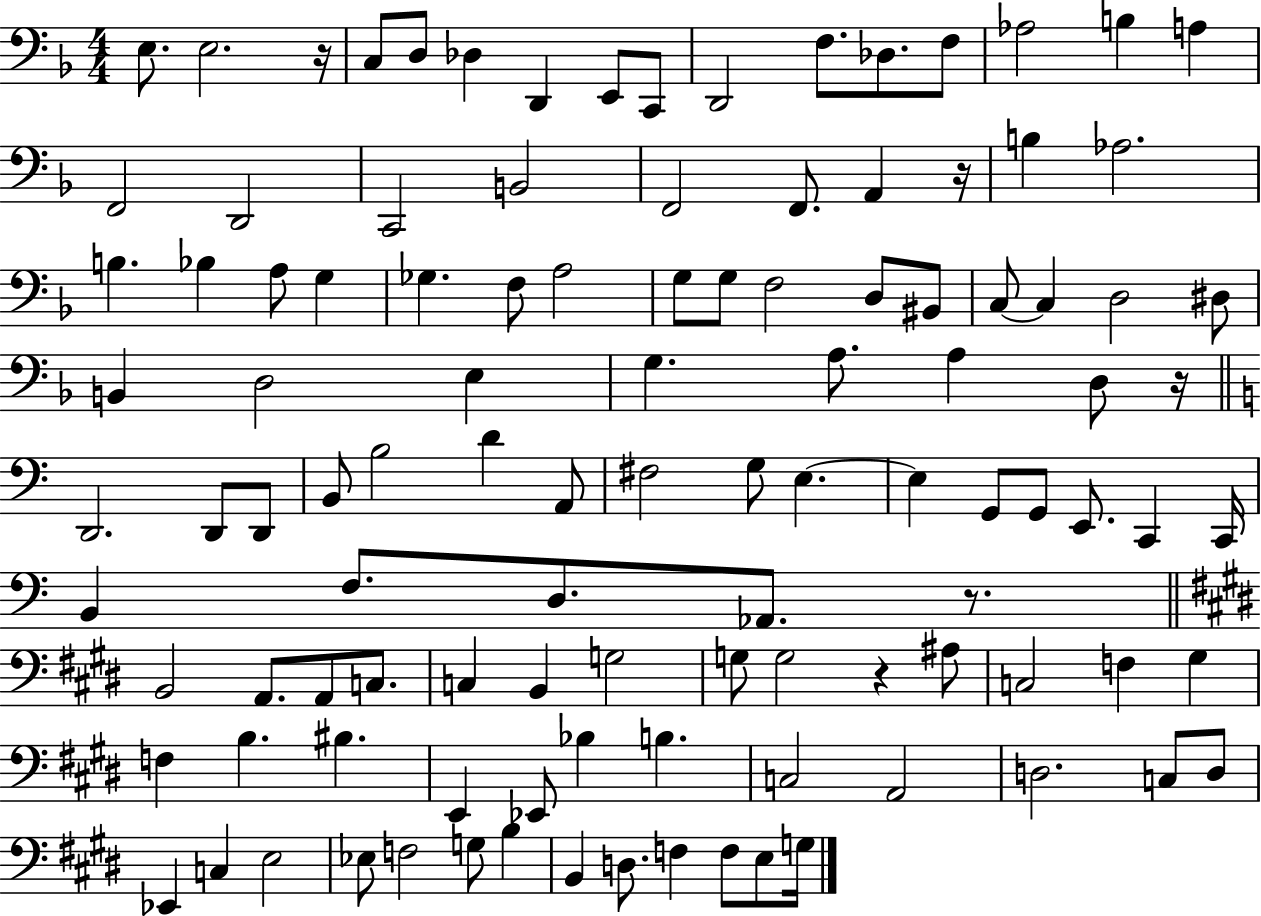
X:1
T:
M:4/4
L:1/8
K:F clef=bass
E,3/2 E,6 z/2 | C, D, _D,2 =D,,2 E,, C,, | D,,4 F,3/2 _D,3/2 F, | _A,4 =B,2 =A,2 |
F,,4 D,,4 | C,,4 =B,,4 | F,,4 F,,3/2 A,,2 z/2 | =B,2 _A,6 |
=B,3 _B,2 A, G,2 | _G,3 F, A,4 | G, G, F,4 D, ^B,, | C,- C,2 D,4 ^D, |
=B,,2 D,4 E,2 | G,3 A,3/2 A,2 D, z/2 ||
K:Am clef=bass
D,,6 D,, D,, | B,, B,4 D2 A,, | ^F,4 G, E,3- | E,2 G,, G,, E,,3/2 C,,2 C,,/2 |
B,,2 F,3/2 D,3/2 _A,,3/2 z3/2 ||
K:E clef=bass
B,,4 A,,3/2 A,, =C,3/2 | =C,2 B,,2 =G,4 | =G, =G,4 z2 ^A, | =C,4 =F,2 G,2 |
=F,2 B,3 ^B,3 | E,,2 _E,, _B,2 =B,3 | =C,4 A,,4 | =D,6 =C, =D, |
_E,,2 =C,2 =E,4 | _E, =F,4 =G, B,2 | B,,2 =D,3/2 =F,2 =F, E, =G,/2 |]